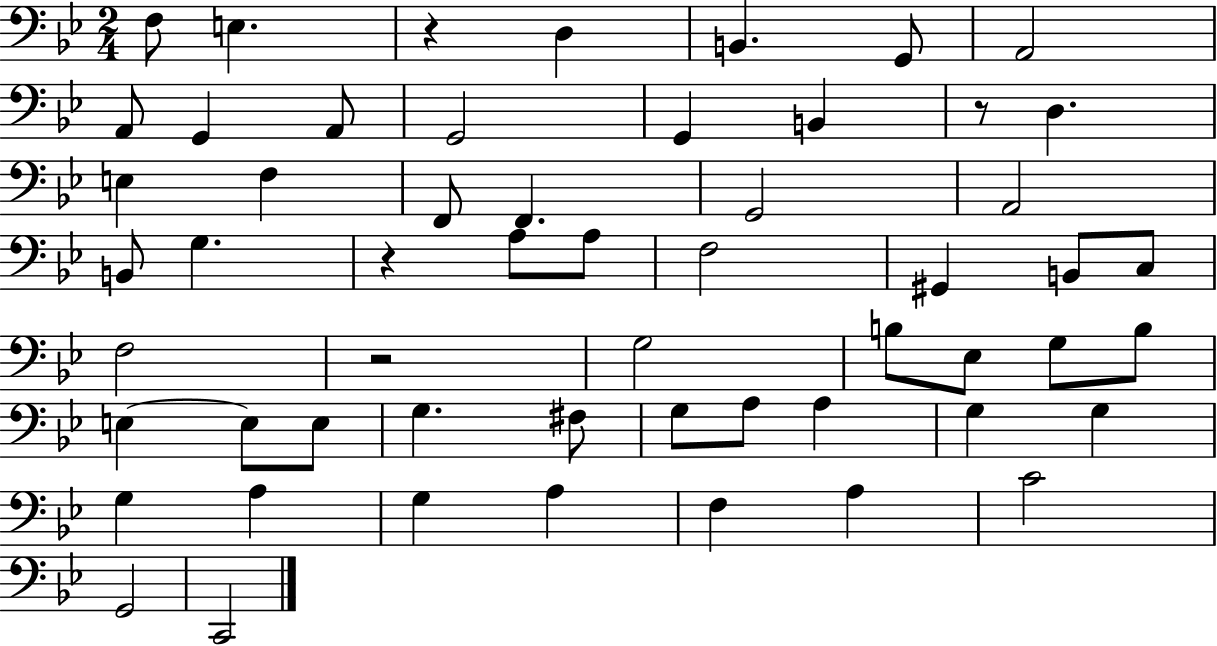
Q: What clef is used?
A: bass